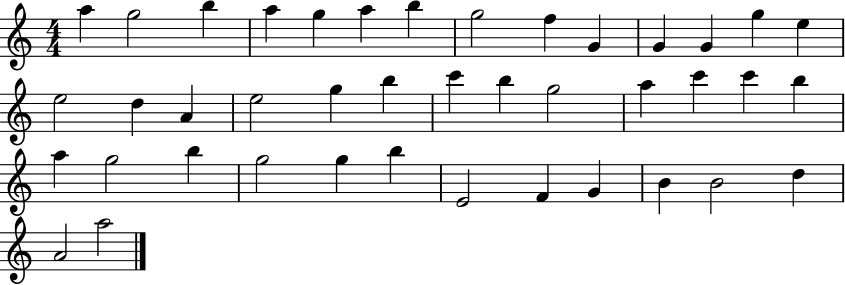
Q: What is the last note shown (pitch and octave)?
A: A5